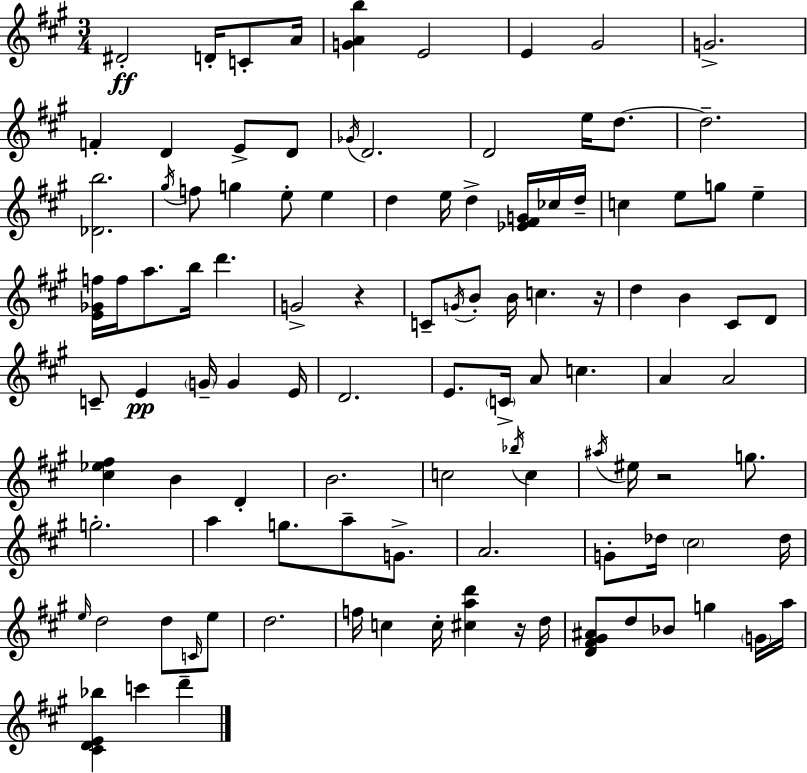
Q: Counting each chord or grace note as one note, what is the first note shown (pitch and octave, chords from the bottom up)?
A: D#4